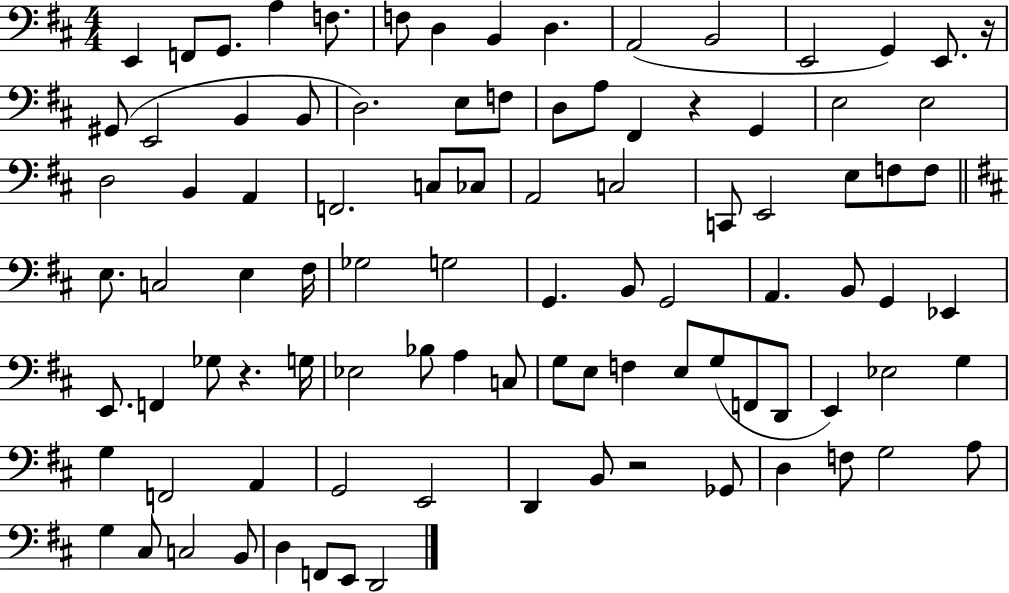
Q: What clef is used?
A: bass